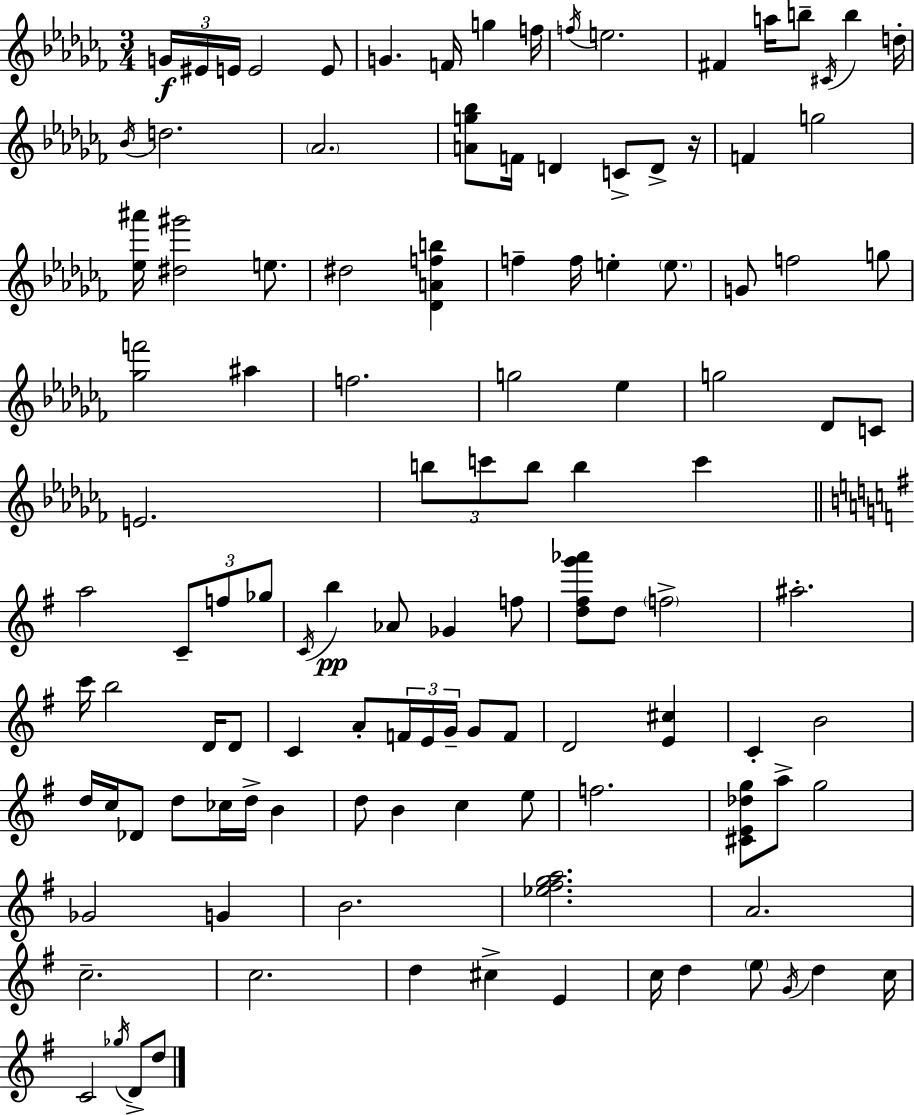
3(G4/s E#4/s E4/s) E4/h E4/e G4/q. F4/s G5/q F5/s {F5/s} E5/h. F#4/q A5/s B5/e {C#4/s} B5/q D5/s {Bb4/s} D5/h. Ab4/h. [A4,G5,Bb5]/e F4/s D4/q C4/e D4/e R/s F4/q G5/h [Eb5,A#6]/s [D#5,G#6]/h E5/e. D#5/h [Db4,A4,F5,B5]/q F5/q F5/s E5/q E5/e. G4/e F5/h G5/e [Gb5,F6]/h A#5/q F5/h. G5/h Eb5/q G5/h Db4/e C4/e E4/h. 3(B5/e C6/e B5/e) B5/q C6/q A5/h 3(C4/e F5/e Gb5/e) {C4/s} B5/q Ab4/e Gb4/q F5/e [D5,F#5,G6,Ab6]/e D5/e F5/h A#5/h. C6/s B5/h D4/s D4/e C4/q A4/e 3(F4/s E4/s G4/s) G4/e F4/e D4/h [E4,C#5]/q C4/q B4/h D5/s C5/s Db4/e D5/e Cb5/s D5/s B4/q D5/e B4/q C5/q E5/e F5/h. [C#4,E4,Db5,G5]/e A5/e G5/h Gb4/h G4/q B4/h. [Eb5,F#5,G5,A5]/h. A4/h. C5/h. C5/h. D5/q C#5/q E4/q C5/s D5/q E5/e {G4/s} D5/q C5/s C4/h {Gb5/s} D4/e D5/e